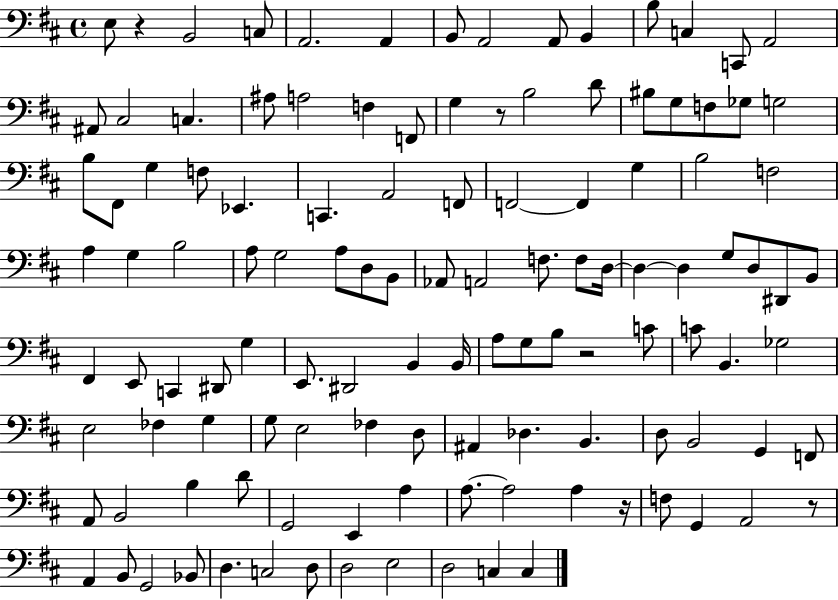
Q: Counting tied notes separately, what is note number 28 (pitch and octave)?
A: G3